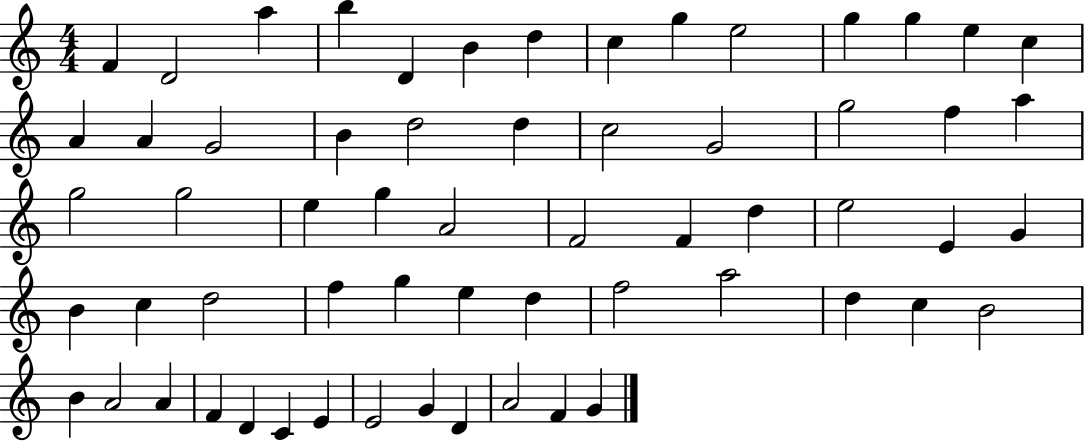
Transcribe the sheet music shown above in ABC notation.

X:1
T:
M:4/4
L:1/8
K:C
F2 D4 a2 | b2 D2 B2 d2 | c2 g2 e4 | g2 g2 e2 c2 |
A2 A2 G4 | B2 d4 d2 | c4 G4 | g4 f2 a2 |
g4 g4 | e2 g2 A4 | F4 F2 d2 | e4 E2 G2 |
B2 c2 d4 | f2 g2 e2 d2 | f4 a4 | d2 c2 B4 |
B2 A4 A2 | F2 D2 C2 E2 | E4 G2 D2 | A4 F2 G2 |]